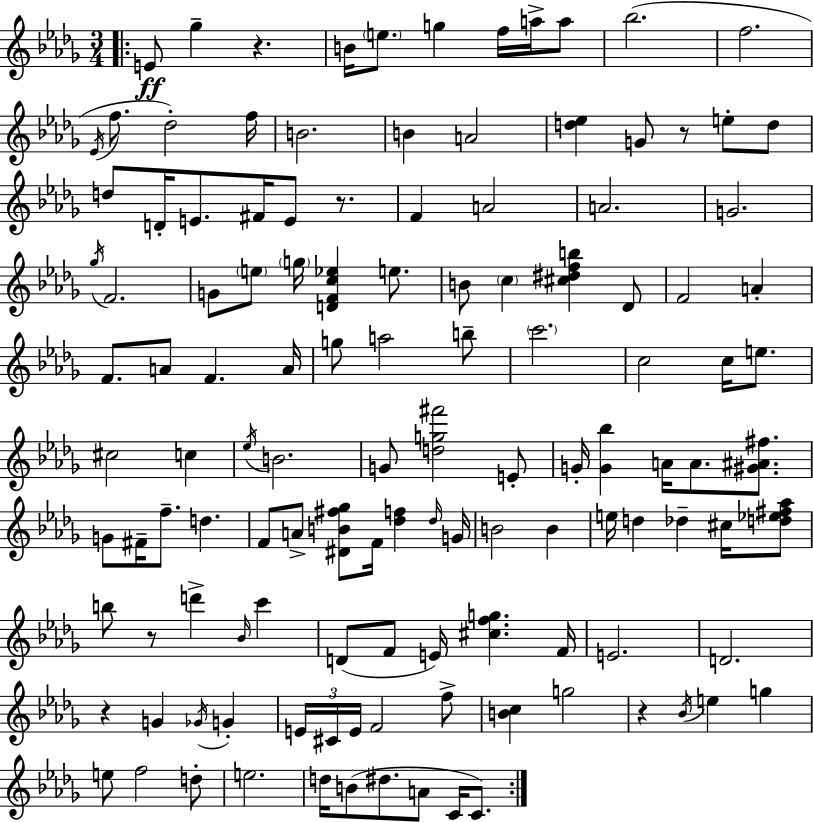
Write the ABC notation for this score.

X:1
T:
M:3/4
L:1/8
K:Bbm
|: !ff!=E !tenuto!g2 z3 | =B/2 =e3/2 =g2 f/2 !accent!=a/2 =a | (b6 | f6 |
{/E/2} f3/2 .d4) f/2 | =B6 | =B2 =A4 | [=de]2 =G z .=e =d |
=d .=D/2 =E3/2 ^F/2 =E z3/2 | F2 =A4 | =A6 | =G6 |
{/g/2} F6 | =G =e =g/2 [=DFc_e]2 =e3/2 | =B c2 [^c^df=b]2 _D | F4 .=A2 |
F3/2 =A F3 =A/2 | =g =a4 !tenuto!=b | c'6 | c4 c/2 =e3/2 |
^c4 =c2 | {/e/2} =B6 | =G [=d=g^f']4 .=E | .=G/2 [=Gb]2 =A/2 =A3/2 [^G^A^f]3/2 |
=G !tenuto!^F/2 !tenuto!=f3/2 =d3 | F !accent!=A [^D=B^fg] =F/2 [_d=f]2 {_d/2} =G/2 | =B4 =B2 | =e/2 =d2 !tenuto!_d2 ^c/2 [=d_e^fa] |
=b z !accent!=d'2 {_B/2} c'2 | (=D F =E/2) [^cf=g]3 F/2 | =E6 | =D6 |
z2 =G2 {/_G/2} .=G2 | (3=E/2 ^C/2 =E/2 F4 !accent!f | [=Bc]2 =g4 | z2 {/B/2} =e2 =g2 |
=e f4 .=d | =e6 | =d/2 (=B ^d3/2 =A C/2 C3/2) :|